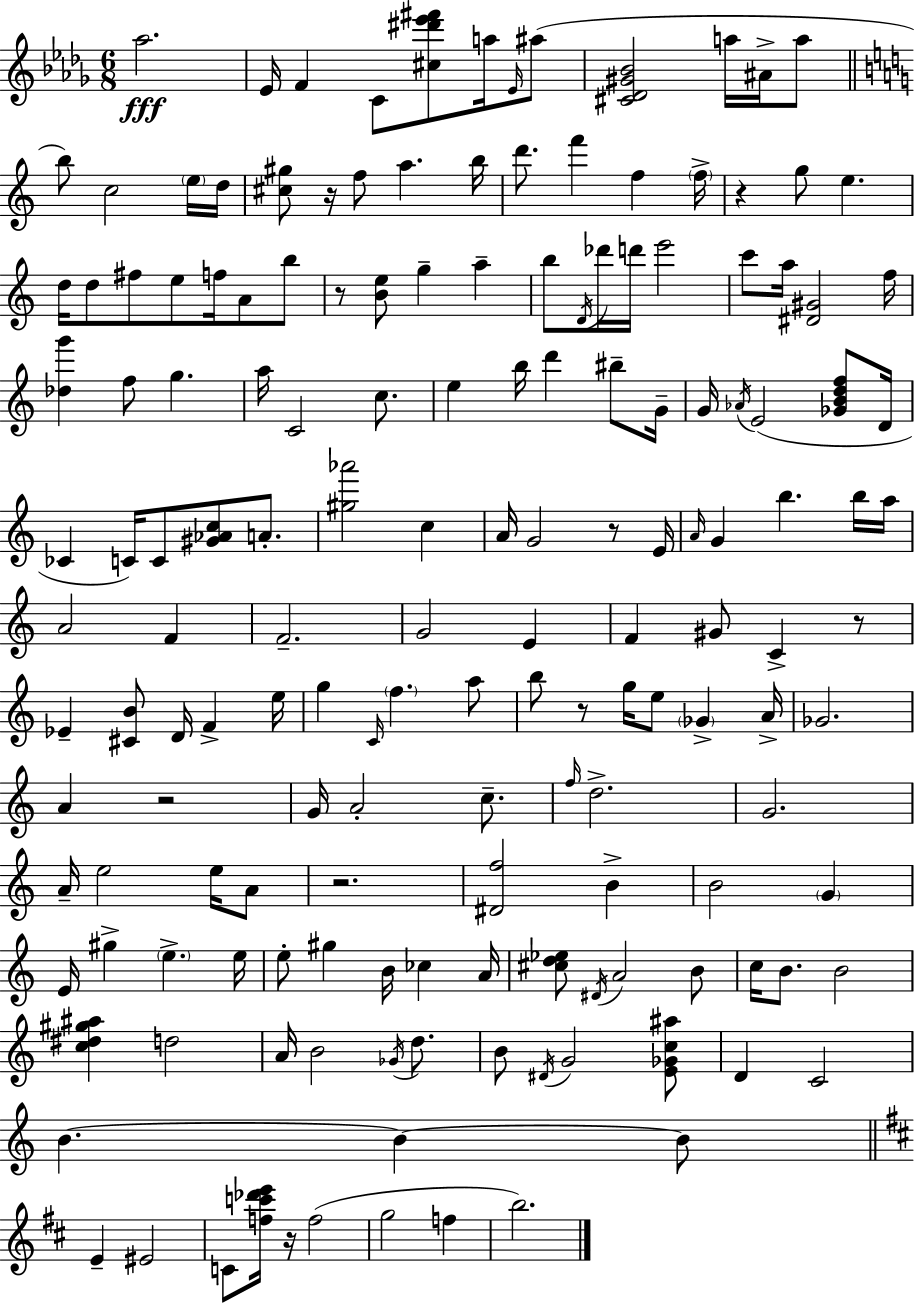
Ab5/h. Eb4/s F4/q C4/e [C#5,D#6,Eb6,F#6]/e A5/s {Eb4/s} A#5/e [C#4,Db4,G#4,Bb4]/h A5/s A#4/s A5/e B5/e C5/h E5/s D5/s [C#5,G#5]/e R/s F5/e A5/q. B5/s D6/e. F6/q F5/q F5/s R/q G5/e E5/q. D5/s D5/e F#5/e E5/e F5/s A4/e B5/e R/e [B4,E5]/e G5/q A5/q B5/e {D4/s} Db6/s D6/s E6/h C6/e A5/s [D#4,G#4]/h F5/s [Db5,G6]/q F5/e G5/q. A5/s C4/h C5/e. E5/q B5/s D6/q B#5/e G4/s G4/s {Ab4/s} E4/h [Gb4,B4,D5,F5]/e D4/s Cb4/q C4/s C4/e [G#4,Ab4,C5]/e A4/e. [G#5,Ab6]/h C5/q A4/s G4/h R/e E4/s {A4/s} G4/q B5/q. B5/s A5/s A4/h F4/q F4/h. G4/h E4/q F4/q G#4/e C4/q R/e Eb4/q [C#4,B4]/e D4/s F4/q E5/s G5/q {C4/s} F5/q. A5/e B5/e R/e G5/s E5/e Gb4/q A4/s Gb4/h. A4/q R/h G4/s A4/h C5/e. {F5/s} D5/h. G4/h. A4/s E5/h E5/s A4/e R/h. [D#4,F5]/h B4/q B4/h G4/q E4/s G#5/q E5/q. E5/s E5/e G#5/q B4/s Cb5/q A4/s [C#5,D5,Eb5]/e {D#4/s} A4/h B4/e C5/s B4/e. B4/h [C5,D#5,G#5,A#5]/q D5/h A4/s B4/h {Gb4/s} D5/e. B4/e {D#4/s} G4/h [E4,Gb4,C5,A#5]/e D4/q C4/h B4/q. B4/q B4/e E4/q E#4/h C4/e [F5,C6,Db6,E6]/s R/s F5/h G5/h F5/q B5/h.